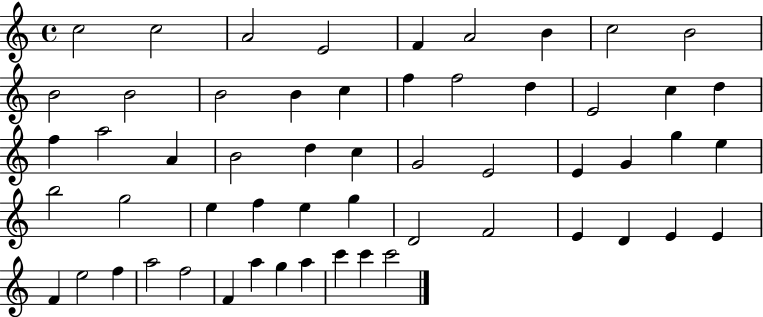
C5/h C5/h A4/h E4/h F4/q A4/h B4/q C5/h B4/h B4/h B4/h B4/h B4/q C5/q F5/q F5/h D5/q E4/h C5/q D5/q F5/q A5/h A4/q B4/h D5/q C5/q G4/h E4/h E4/q G4/q G5/q E5/q B5/h G5/h E5/q F5/q E5/q G5/q D4/h F4/h E4/q D4/q E4/q E4/q F4/q E5/h F5/q A5/h F5/h F4/q A5/q G5/q A5/q C6/q C6/q C6/h